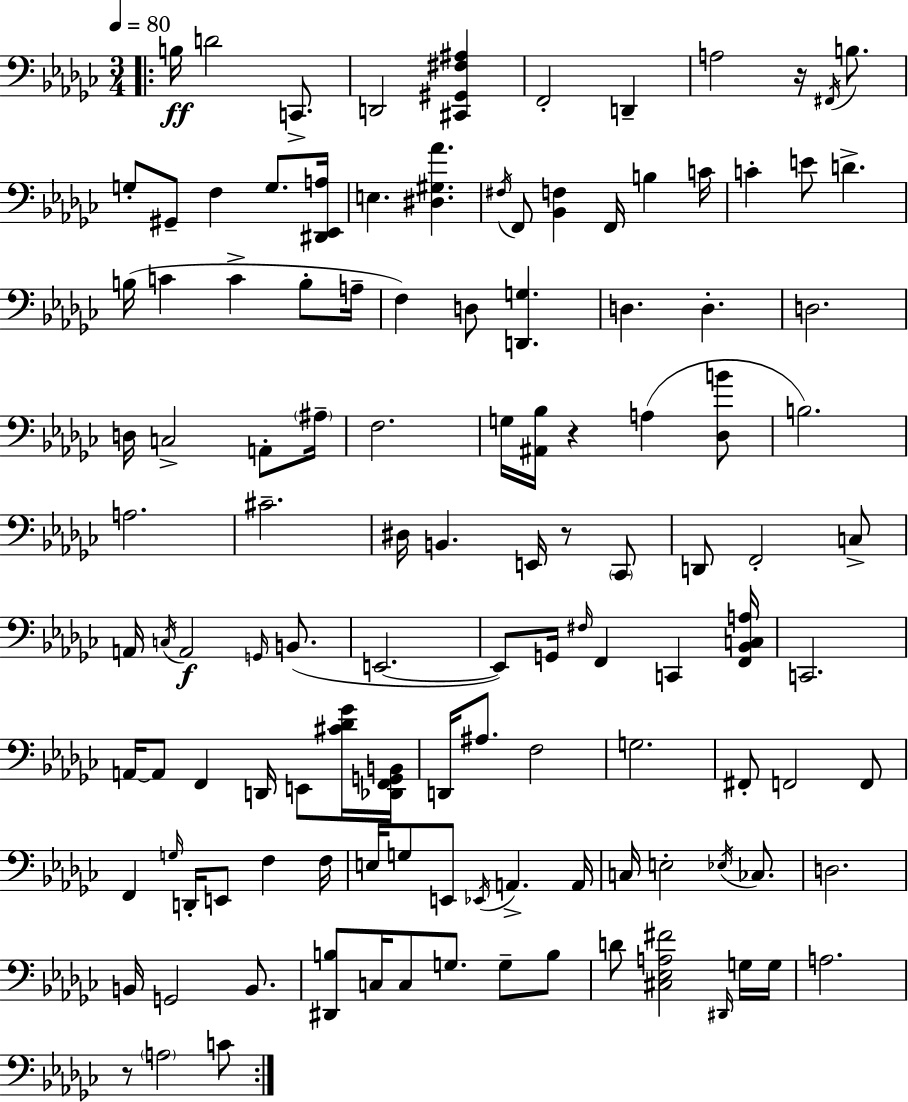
B3/s D4/h C2/e. D2/h [C#2,G#2,F#3,A#3]/q F2/h D2/q A3/h R/s {F#2/s} B3/e. G3/e G#2/e F3/q G3/e. [D#2,Eb2,A3]/s E3/q. [D#3,G#3,Ab4]/q. {F#3/s} F2/e [Bb2,F3]/q F2/s B3/q C4/s C4/q E4/e D4/q. B3/s C4/q C4/q B3/e A3/s F3/q D3/e [D2,G3]/q. D3/q. D3/q. D3/h. D3/s C3/h A2/e A#3/s F3/h. G3/s [A#2,Bb3]/s R/q A3/q [Db3,B4]/e B3/h. A3/h. C#4/h. D#3/s B2/q. E2/s R/e Cb2/e D2/e F2/h C3/e A2/s {C3/s} A2/h {G2/s} B2/e. E2/h. E2/e G2/s {F#3/s} F2/q C2/q [F2,Bb2,C3,A3]/s C2/h. A2/s A2/e F2/q D2/s E2/e [C#4,Db4,Gb4]/s [Db2,F2,G2,B2]/s D2/s A#3/e. F3/h G3/h. F#2/e F2/h F2/e F2/q {G3/s} D2/s E2/e F3/q F3/s E3/s G3/e E2/e {Eb2/s} A2/q. A2/s C3/s E3/h {Eb3/s} Cb3/e. D3/h. B2/s G2/h B2/e. [D#2,B3]/e C3/s C3/e G3/e. G3/e B3/e D4/e [C#3,Eb3,A3,F#4]/h {D#2/s} G3/s G3/s A3/h. R/e A3/h C4/e